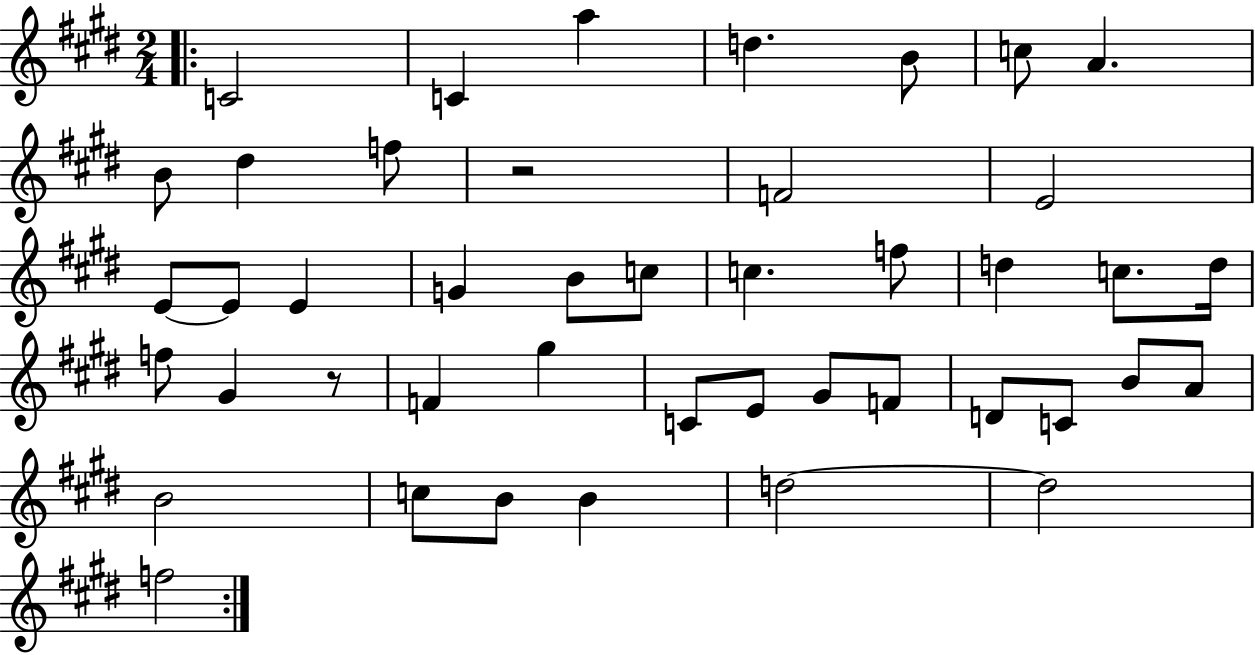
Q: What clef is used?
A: treble